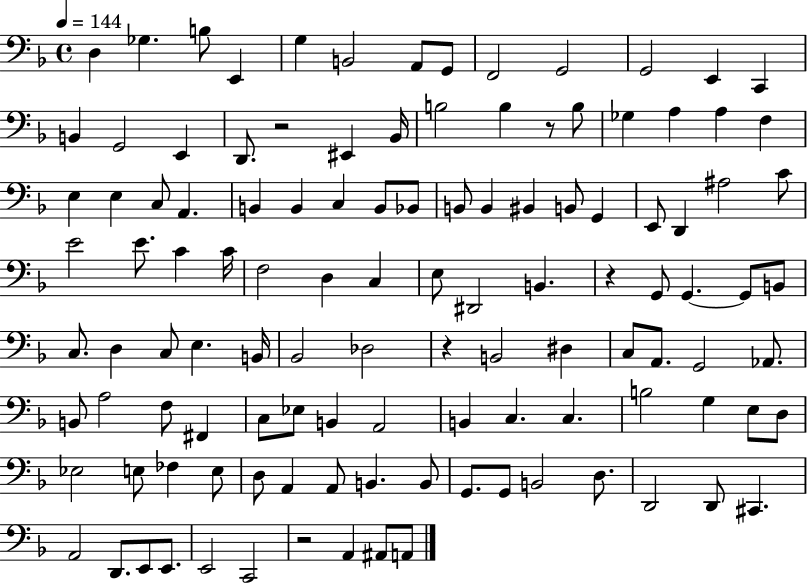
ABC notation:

X:1
T:
M:C
L:1/8
Q:1/4=144
K:F clef=bass
D,2 _G,3 =B, E,,2 | G,2 =B,,4 A,, G,, | F,,4 G,,4 | G,,4 E,,2 C,,2 |
=B,,2 G,,4 E,,2 | D,,3/2 z4 ^E,,2 B,,/2 | =B,4 =B,2 z =B, | _G,2 A,2 A,2 F,2 |
E,2 E,2 C, A,,3 | =B,,2 =B,,2 C,2 =B,, _B,, | =B,, =B,,2 ^B,,2 =B,, G,,2 | E,, D,,2 ^A,4 C |
E4 E3/2 C2 C/2 | F,4 D,2 C,2 | E, ^D,,4 =B,,3 | z2 G,, G,,3- G,, =B,, |
C,3/2 D,2 C, E,3 =B,,/2 | B,,4 _D,4 | z2 =B,,4 ^D,2 | C, A,,3/2 G,,4 _A,,3/2 |
=B,, A,4 F, ^F,,2 | C, _E, =B,,2 A,,4 | =B,,2 C,3 C,3 | =B,4 G,2 E, D, |
_E,4 =E, _F,2 =E, | D, A,,2 A,, =B,,3 =B,, | G,,3/2 G,, =B,,4 D,3/2 | D,,4 D,, ^C,,3 |
A,,4 D,,3/2 E,, E,,3/2 | E,,4 C,,4 | z4 A,,2 ^A,, =A,, |]